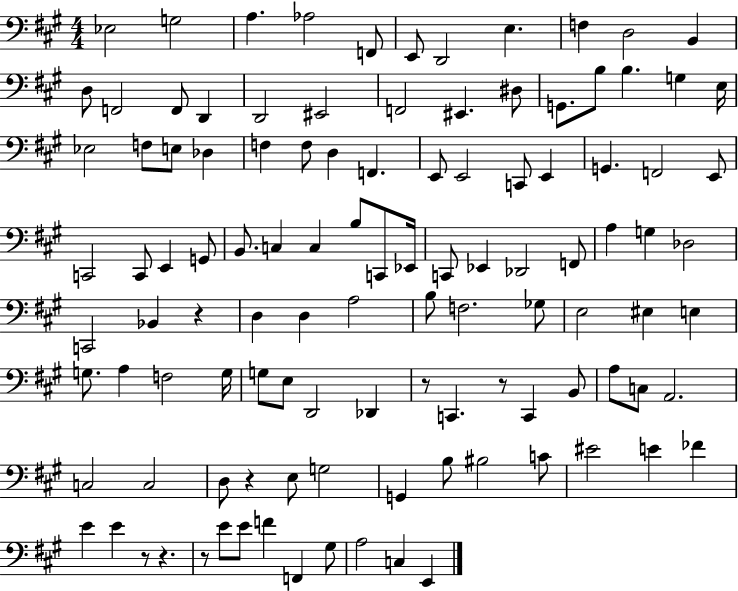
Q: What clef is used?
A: bass